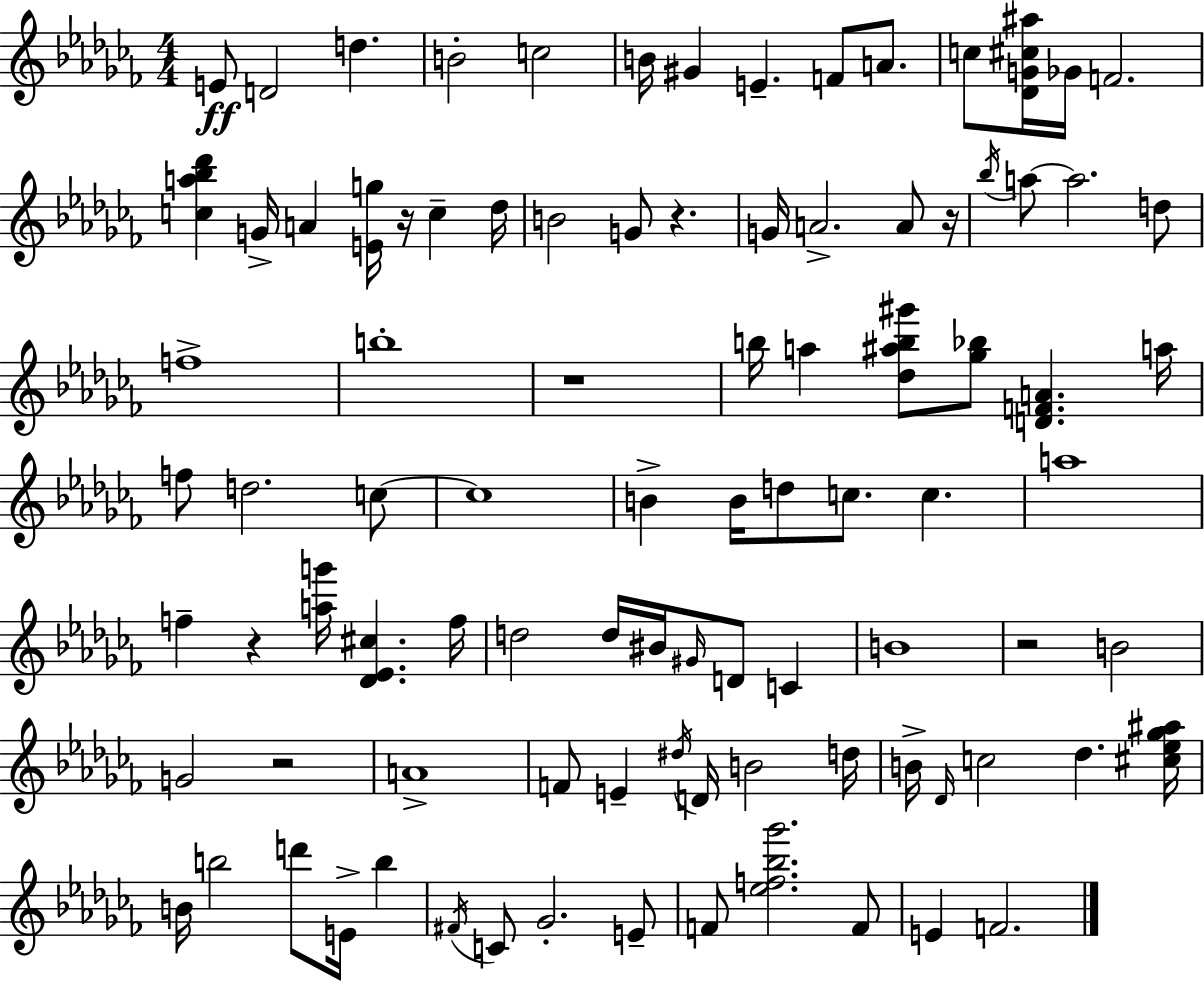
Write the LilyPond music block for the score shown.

{
  \clef treble
  \numericTimeSignature
  \time 4/4
  \key aes \minor
  e'8\ff d'2 d''4. | b'2-. c''2 | b'16 gis'4 e'4.-- f'8 a'8. | c''8 <des' g' cis'' ais''>16 ges'16 f'2. | \break <c'' a'' bes'' des'''>4 g'16-> a'4 <e' g''>16 r16 c''4-- des''16 | b'2 g'8 r4. | g'16 a'2.-> a'8 r16 | \acciaccatura { bes''16 } a''8~ a''2. d''8 | \break f''1-> | b''1-. | r1 | b''16 a''4 <des'' ais'' b'' gis'''>8 <ges'' bes''>8 <d' f' a'>4. a''16 | \break f''8 d''2. c''8~ | c''1 | b'4-> b'16 d''8 c''8. c''4. | a''1 | \break f''4-- r4 <a'' g'''>16 <des' ees' cis''>4. f''16 | d''2 d''16 bis'16 \grace { gis'16 } d'8 c'4 | b'1 | r2 b'2 | \break g'2 r2 | a'1-> | f'8 e'4-- \acciaccatura { dis''16 } d'16 b'2 d''16 | b'16-> \grace { des'16 } c''2 des''4. <cis'' ees'' ges'' ais''>16 | \break b'16 b''2 d'''8 e'16-> b''4 | \acciaccatura { fis'16 } c'8 ges'2.-. e'8-- | f'8 <ees'' f'' bes'' ges'''>2. f'8 | e'4 f'2. | \break \bar "|."
}